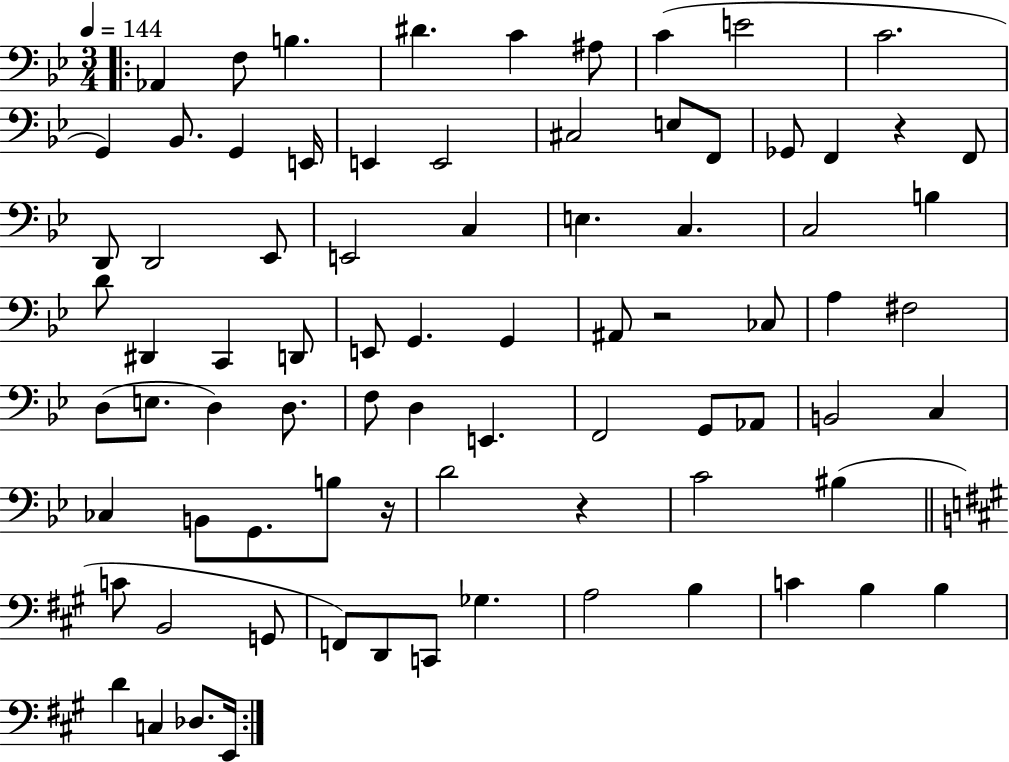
Ab2/q F3/e B3/q. D#4/q. C4/q A#3/e C4/q E4/h C4/h. G2/q Bb2/e. G2/q E2/s E2/q E2/h C#3/h E3/e F2/e Gb2/e F2/q R/q F2/e D2/e D2/h Eb2/e E2/h C3/q E3/q. C3/q. C3/h B3/q D4/e D#2/q C2/q D2/e E2/e G2/q. G2/q A#2/e R/h Cb3/e A3/q F#3/h D3/e E3/e. D3/q D3/e. F3/e D3/q E2/q. F2/h G2/e Ab2/e B2/h C3/q Cb3/q B2/e G2/e. B3/e R/s D4/h R/q C4/h B#3/q C4/e B2/h G2/e F2/e D2/e C2/e Gb3/q. A3/h B3/q C4/q B3/q B3/q D4/q C3/q Db3/e. E2/s